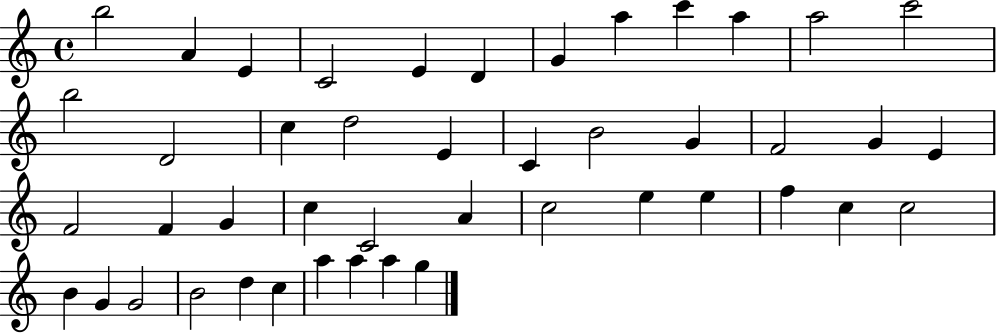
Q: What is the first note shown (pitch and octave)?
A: B5